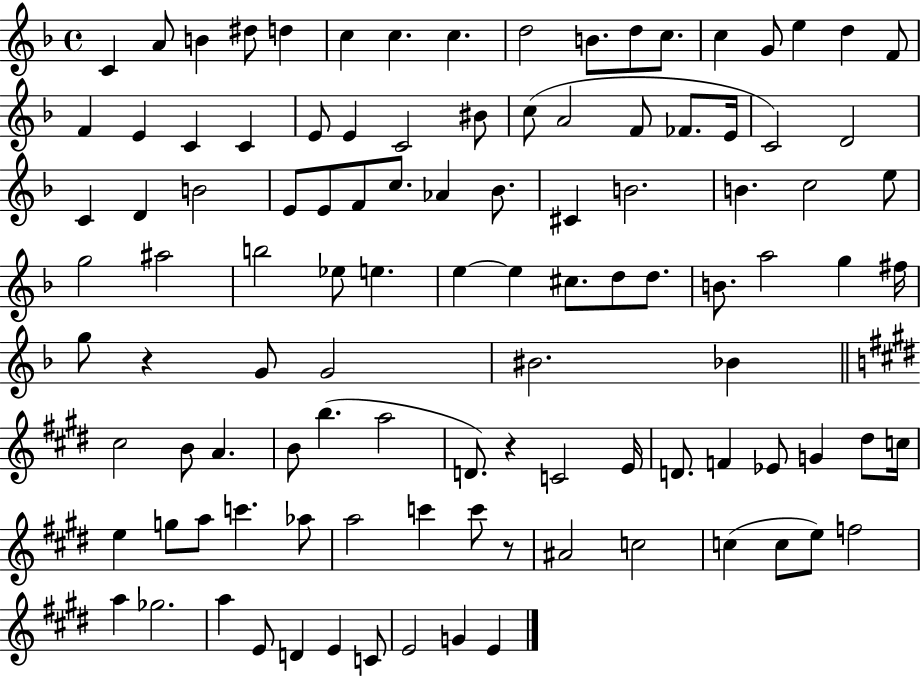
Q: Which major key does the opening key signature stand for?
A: F major